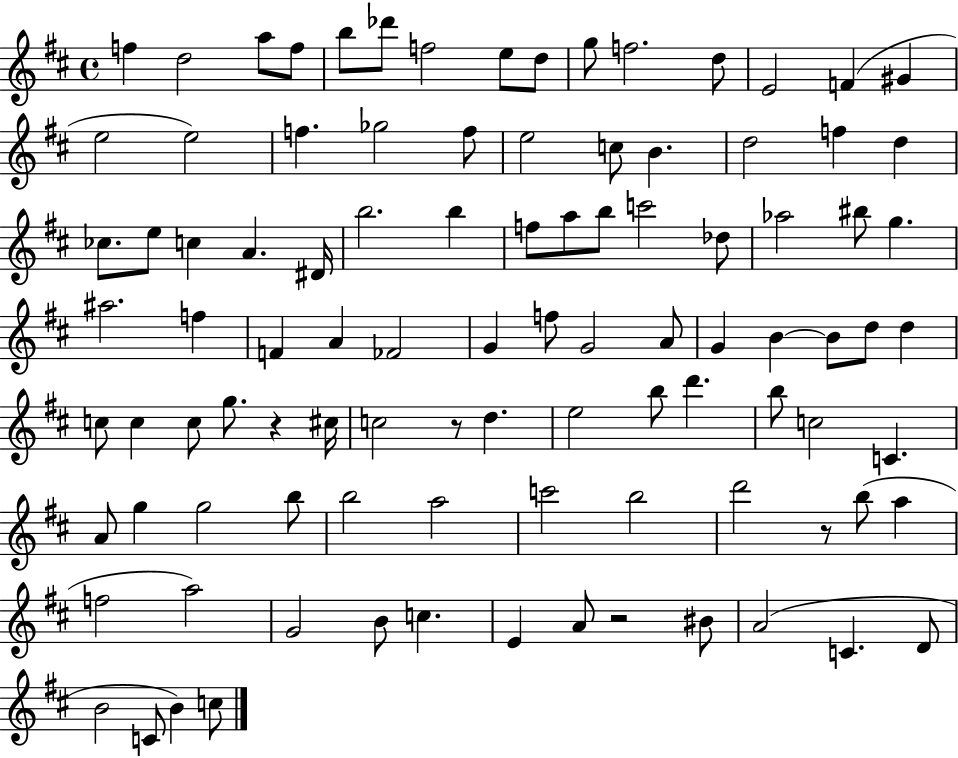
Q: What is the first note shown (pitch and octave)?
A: F5